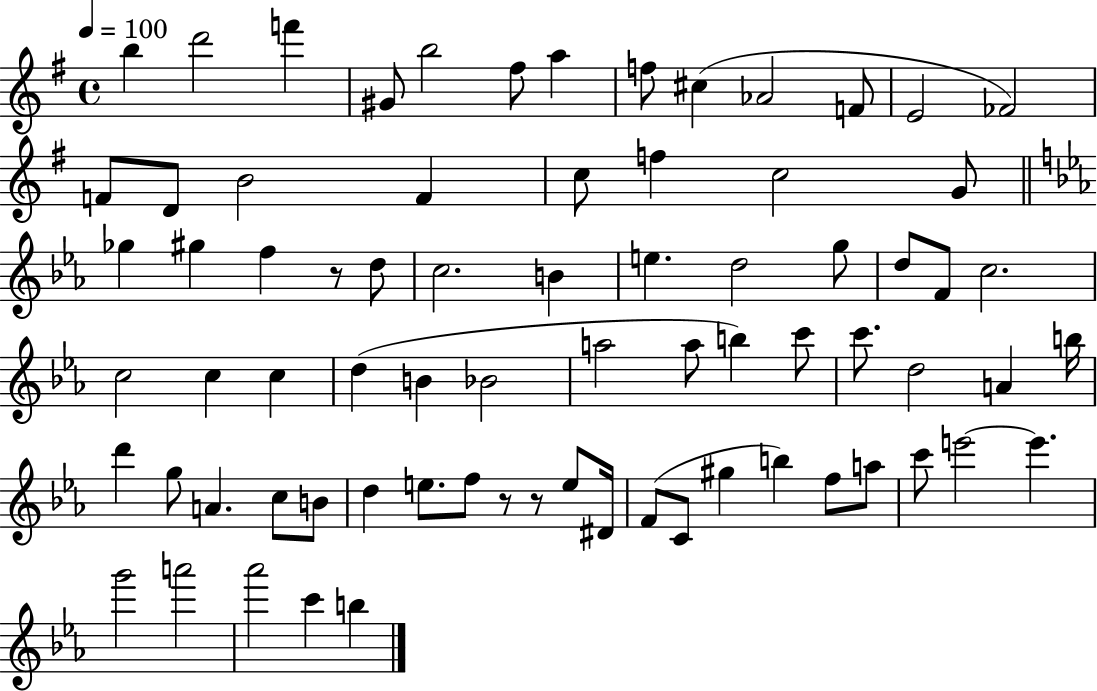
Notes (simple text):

B5/q D6/h F6/q G#4/e B5/h F#5/e A5/q F5/e C#5/q Ab4/h F4/e E4/h Fb4/h F4/e D4/e B4/h F4/q C5/e F5/q C5/h G4/e Gb5/q G#5/q F5/q R/e D5/e C5/h. B4/q E5/q. D5/h G5/e D5/e F4/e C5/h. C5/h C5/q C5/q D5/q B4/q Bb4/h A5/h A5/e B5/q C6/e C6/e. D5/h A4/q B5/s D6/q G5/e A4/q. C5/e B4/e D5/q E5/e. F5/e R/e R/e E5/e D#4/s F4/e C4/e G#5/q B5/q F5/e A5/e C6/e E6/h E6/q. G6/h A6/h Ab6/h C6/q B5/q